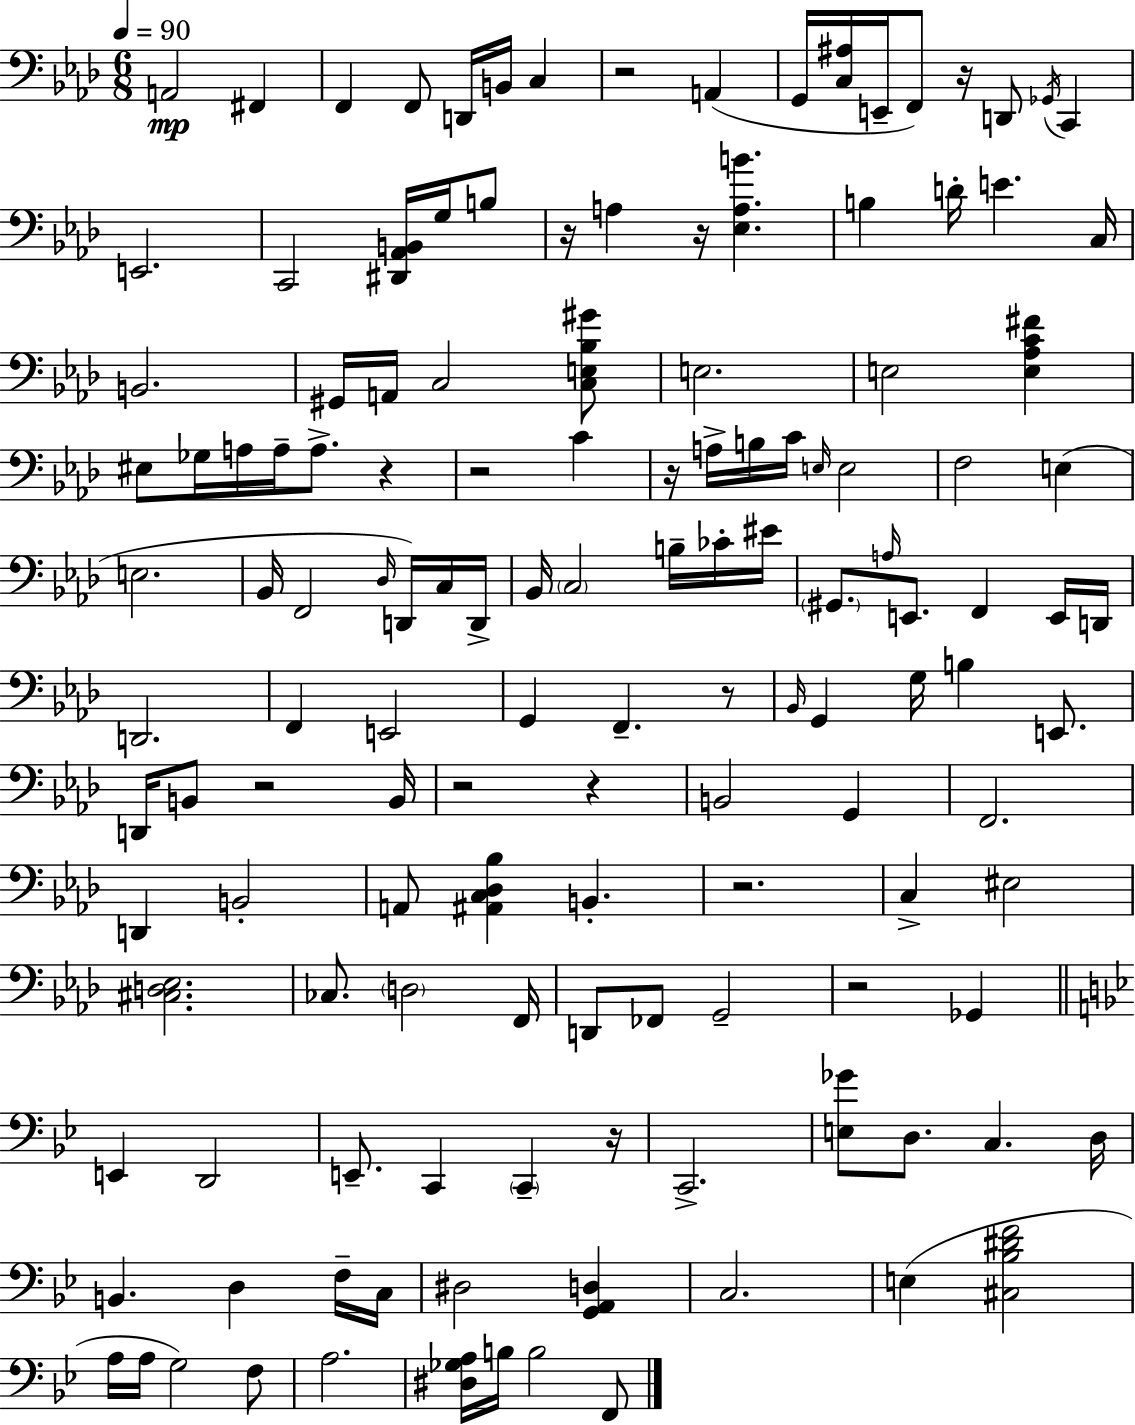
{
  \clef bass
  \numericTimeSignature
  \time 6/8
  \key f \minor
  \tempo 4 = 90
  a,2\mp fis,4 | f,4 f,8 d,16 b,16 c4 | r2 a,4( | g,16 <c ais>16 e,16-- f,8) r16 d,8 \acciaccatura { ges,16 } c,4 | \break e,2. | c,2 <dis, aes, b,>16 g16 b8 | r16 a4 r16 <ees a b'>4. | b4 d'16-. e'4. c16 | \break b,2. | gis,16 a,16 c2 <c e bes gis'>8 | e2. | e2 <e aes c' fis'>4 | \break eis8 ges16 a16 a16-- a8.-> r4 | r2 c'4 | r16 a16-> b16 c'16 \grace { e16 } e2 | f2 e4( | \break e2. | bes,16 f,2 \grace { des16 } d,16) c16 d,16-> | bes,16 \parenthesize c2 b16-- ces'16-. eis'16 | \parenthesize gis,8. \grace { a16 } e,8. f,4 e,16 d,16 | \break d,2. | f,4 e,2 | g,4 f,4.-- r8 | \grace { bes,16 } g,4 g16 b4 e,8. | \break d,16 b,8 r2 b,16 | r2 r4 | b,2 g,4 | f,2. | \break d,4 b,2-. | a,8 <ais, c des bes>4 b,4.-. | r2. | c4-> eis2 | \break <cis d ees>2. | ces8. \parenthesize d2 f,16 | d,8 fes,8 g,2-- | r2 ges,4 | \break \bar "||" \break \key g \minor e,4 d,2 | e,8.-- c,4 \parenthesize c,4-- r16 | c,2.-> | <e ges'>8 d8. c4. d16 | \break b,4. d4 f16-- c16 | dis2 <g, a, d>4 | c2. | e4( <cis bes dis' f'>2 | \break a16 a16 g2) f8 | a2. | <dis ges a>16 b16 b2 f,8 | \bar "|."
}